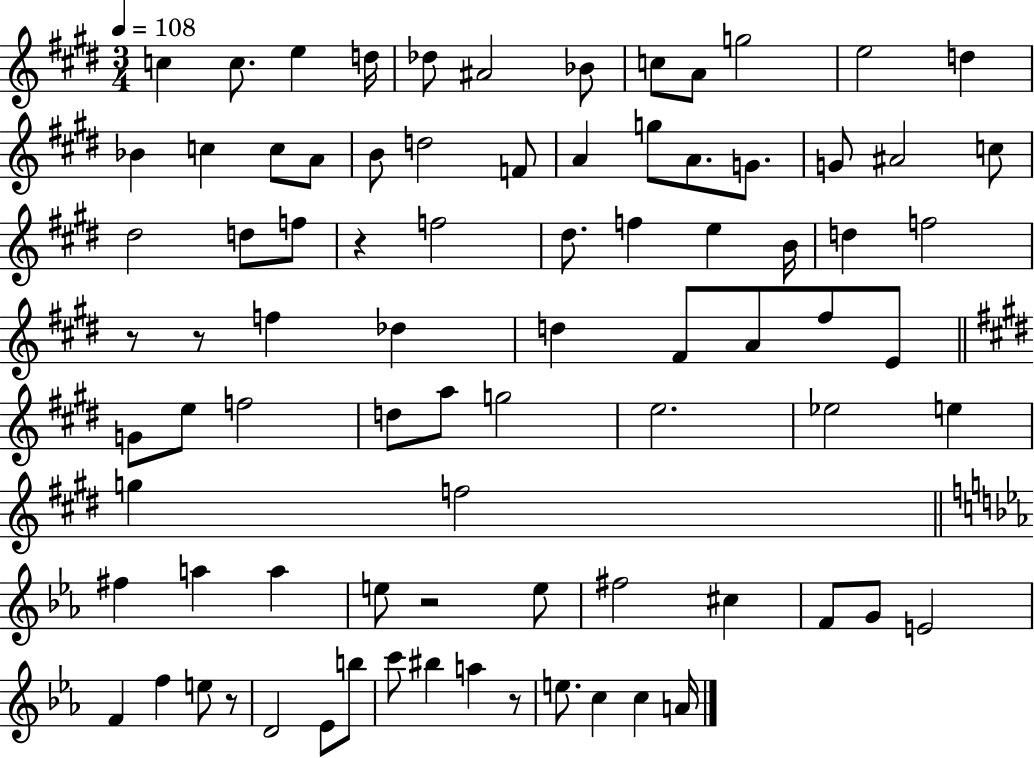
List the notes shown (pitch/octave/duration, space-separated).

C5/q C5/e. E5/q D5/s Db5/e A#4/h Bb4/e C5/e A4/e G5/h E5/h D5/q Bb4/q C5/q C5/e A4/e B4/e D5/h F4/e A4/q G5/e A4/e. G4/e. G4/e A#4/h C5/e D#5/h D5/e F5/e R/q F5/h D#5/e. F5/q E5/q B4/s D5/q F5/h R/e R/e F5/q Db5/q D5/q F#4/e A4/e F#5/e E4/e G4/e E5/e F5/h D5/e A5/e G5/h E5/h. Eb5/h E5/q G5/q F5/h F#5/q A5/q A5/q E5/e R/h E5/e F#5/h C#5/q F4/e G4/e E4/h F4/q F5/q E5/e R/e D4/h Eb4/e B5/e C6/e B#5/q A5/q R/e E5/e. C5/q C5/q A4/s